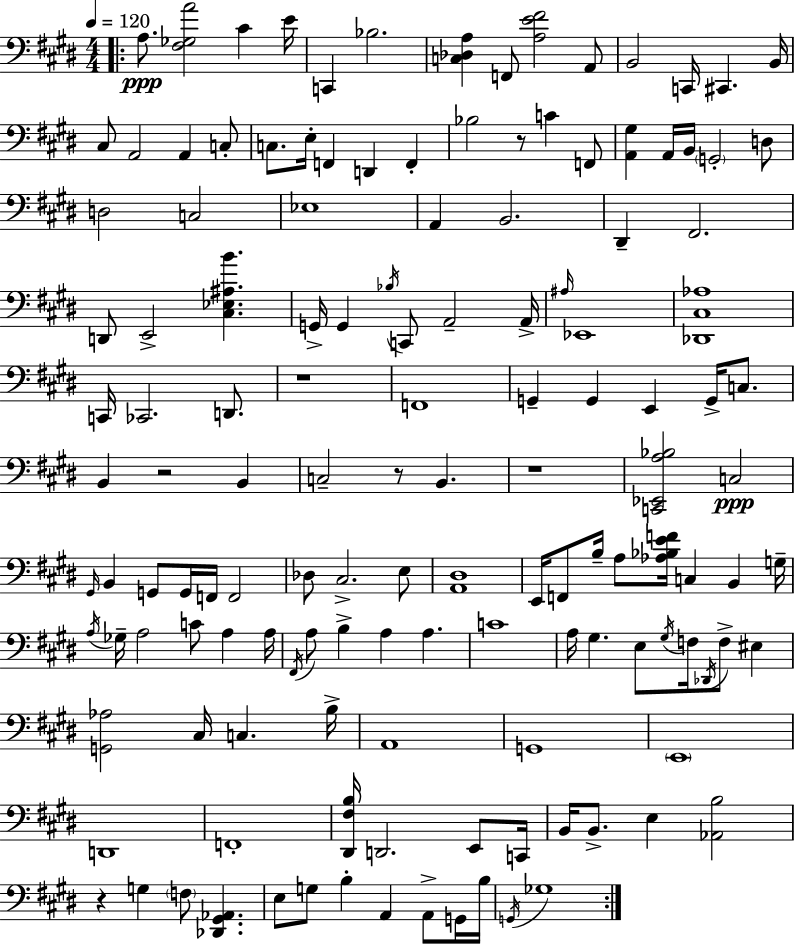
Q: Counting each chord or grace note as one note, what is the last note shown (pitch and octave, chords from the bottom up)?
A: Gb3